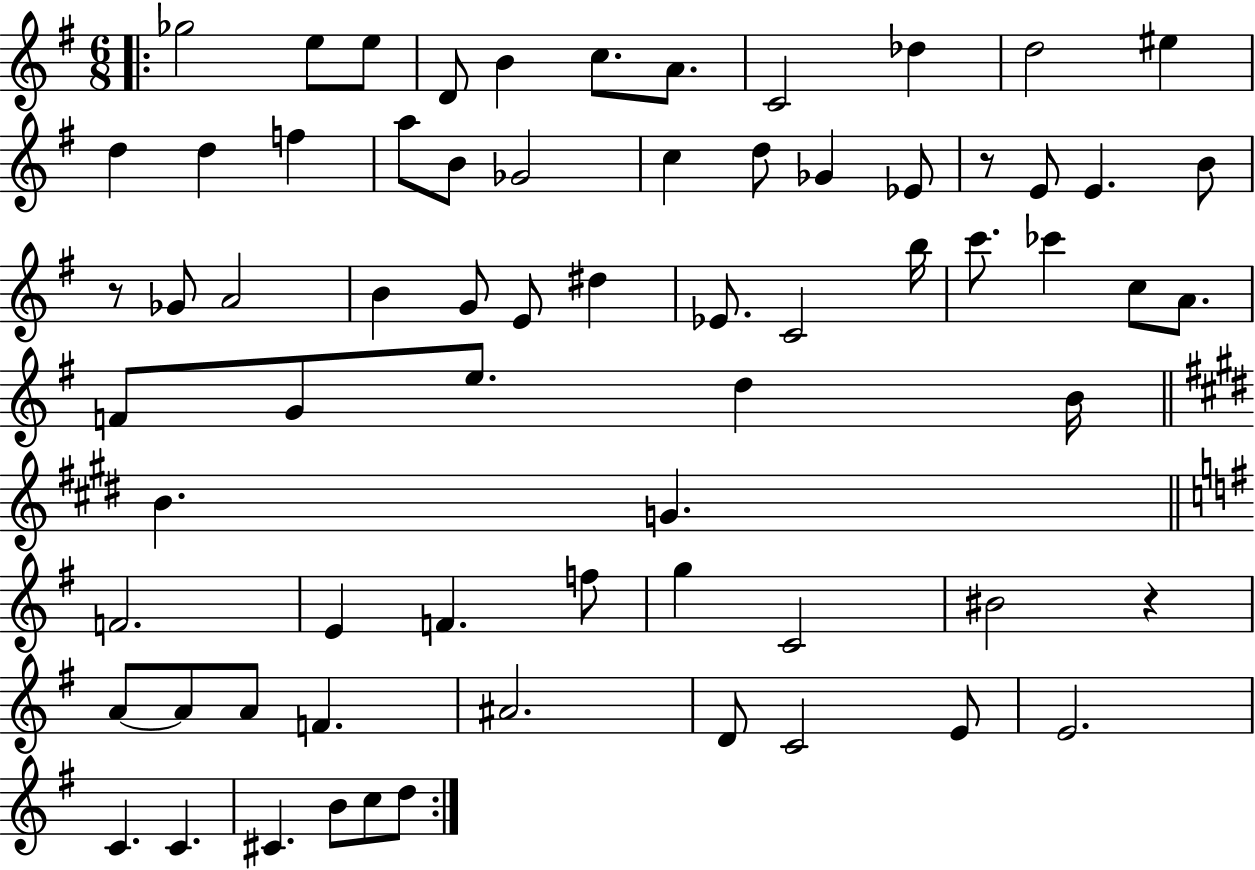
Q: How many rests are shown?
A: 3